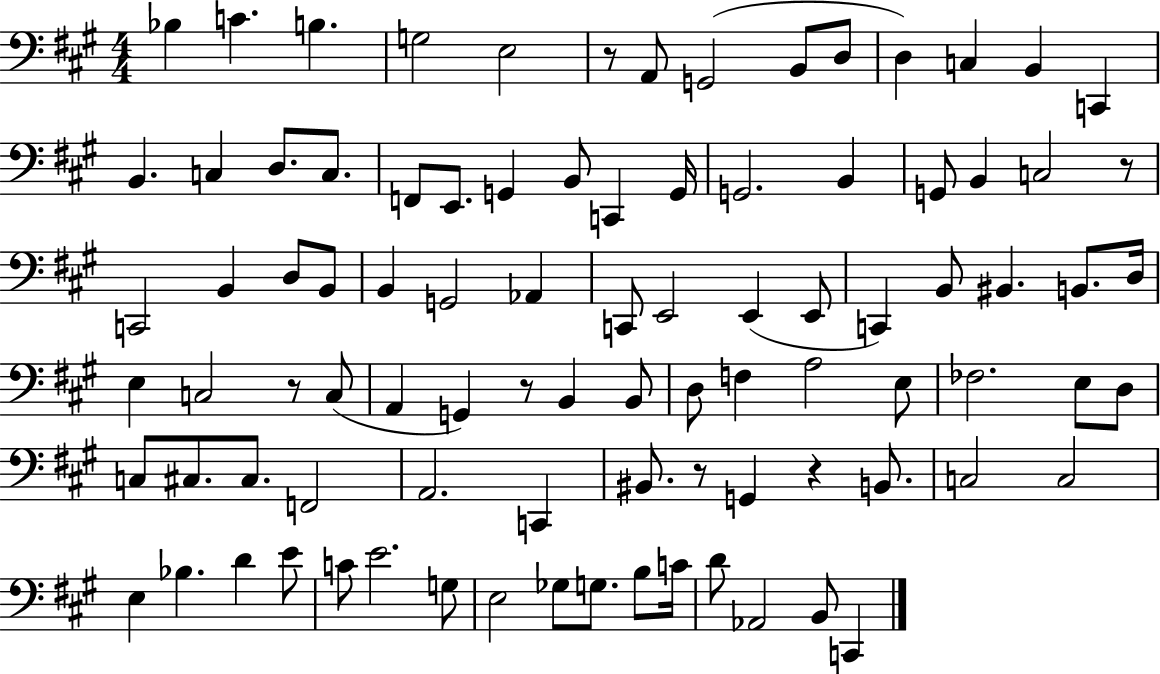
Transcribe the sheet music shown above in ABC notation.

X:1
T:
M:4/4
L:1/8
K:A clef=bass
_B,2 =C3 =B,3 | =G,4 E,4 | z A,, (=G,,4 B,, D, | D,2) =C,2 B,,2 =C,,2 |
B,,3 =C,2 D,3/2 =C,3/2 | =F,, E,,3/2 =G,,2 B,, =C,,2 =G,,/2 | =G,,6 B,,2 | =G,, B,,2 =C,4 z |
=C,,4 B,,2 D, B,, | B,,2 =G,,4 _A,,2 | =C,, E,,4 (E,,2 E,, | =C,,2) B,, ^B,,3 =B,,3/2 D,/2 |
E,2 =C,4 z (=C, | A,,2 =G,,2) z B,,2 B,, | D, =F,2 A,4 E, | _F,6 E, D, |
=C, ^C,3/2 ^C,3/2 =F,,4 | A,,6 =C,,2 | ^B,,3/2 z =G,,2 z2 =B,,3/2 | =C,4 =C,4 |
E,2 _B,3 D2 E | =C E6 =G, | E,4 _G, =G,3/2 B, =C/2 | D _A,,4 B,, =C,,2 |]